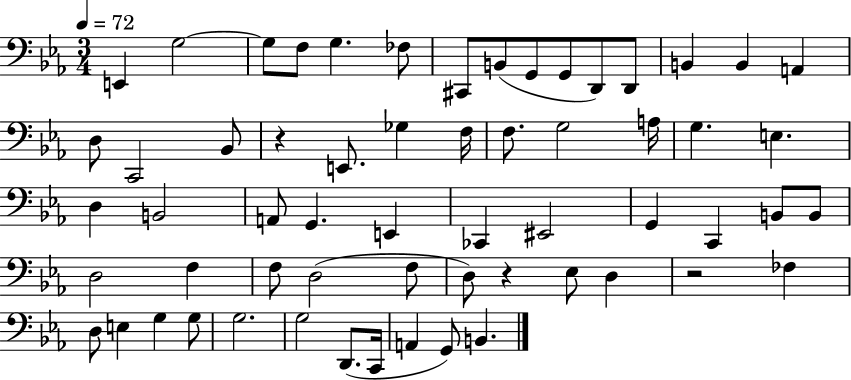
{
  \clef bass
  \numericTimeSignature
  \time 3/4
  \key ees \major
  \tempo 4 = 72
  e,4 g2~ | g8 f8 g4. fes8 | cis,8 b,8( g,8 g,8 d,8) d,8 | b,4 b,4 a,4 | \break d8 c,2 bes,8 | r4 e,8. ges4 f16 | f8. g2 a16 | g4. e4. | \break d4 b,2 | a,8 g,4. e,4 | ces,4 eis,2 | g,4 c,4 b,8 b,8 | \break d2 f4 | f8 d2( f8 | d8) r4 ees8 d4 | r2 fes4 | \break d8 e4 g4 g8 | g2. | g2 d,8.( c,16 | a,4 g,8) b,4. | \break \bar "|."
}